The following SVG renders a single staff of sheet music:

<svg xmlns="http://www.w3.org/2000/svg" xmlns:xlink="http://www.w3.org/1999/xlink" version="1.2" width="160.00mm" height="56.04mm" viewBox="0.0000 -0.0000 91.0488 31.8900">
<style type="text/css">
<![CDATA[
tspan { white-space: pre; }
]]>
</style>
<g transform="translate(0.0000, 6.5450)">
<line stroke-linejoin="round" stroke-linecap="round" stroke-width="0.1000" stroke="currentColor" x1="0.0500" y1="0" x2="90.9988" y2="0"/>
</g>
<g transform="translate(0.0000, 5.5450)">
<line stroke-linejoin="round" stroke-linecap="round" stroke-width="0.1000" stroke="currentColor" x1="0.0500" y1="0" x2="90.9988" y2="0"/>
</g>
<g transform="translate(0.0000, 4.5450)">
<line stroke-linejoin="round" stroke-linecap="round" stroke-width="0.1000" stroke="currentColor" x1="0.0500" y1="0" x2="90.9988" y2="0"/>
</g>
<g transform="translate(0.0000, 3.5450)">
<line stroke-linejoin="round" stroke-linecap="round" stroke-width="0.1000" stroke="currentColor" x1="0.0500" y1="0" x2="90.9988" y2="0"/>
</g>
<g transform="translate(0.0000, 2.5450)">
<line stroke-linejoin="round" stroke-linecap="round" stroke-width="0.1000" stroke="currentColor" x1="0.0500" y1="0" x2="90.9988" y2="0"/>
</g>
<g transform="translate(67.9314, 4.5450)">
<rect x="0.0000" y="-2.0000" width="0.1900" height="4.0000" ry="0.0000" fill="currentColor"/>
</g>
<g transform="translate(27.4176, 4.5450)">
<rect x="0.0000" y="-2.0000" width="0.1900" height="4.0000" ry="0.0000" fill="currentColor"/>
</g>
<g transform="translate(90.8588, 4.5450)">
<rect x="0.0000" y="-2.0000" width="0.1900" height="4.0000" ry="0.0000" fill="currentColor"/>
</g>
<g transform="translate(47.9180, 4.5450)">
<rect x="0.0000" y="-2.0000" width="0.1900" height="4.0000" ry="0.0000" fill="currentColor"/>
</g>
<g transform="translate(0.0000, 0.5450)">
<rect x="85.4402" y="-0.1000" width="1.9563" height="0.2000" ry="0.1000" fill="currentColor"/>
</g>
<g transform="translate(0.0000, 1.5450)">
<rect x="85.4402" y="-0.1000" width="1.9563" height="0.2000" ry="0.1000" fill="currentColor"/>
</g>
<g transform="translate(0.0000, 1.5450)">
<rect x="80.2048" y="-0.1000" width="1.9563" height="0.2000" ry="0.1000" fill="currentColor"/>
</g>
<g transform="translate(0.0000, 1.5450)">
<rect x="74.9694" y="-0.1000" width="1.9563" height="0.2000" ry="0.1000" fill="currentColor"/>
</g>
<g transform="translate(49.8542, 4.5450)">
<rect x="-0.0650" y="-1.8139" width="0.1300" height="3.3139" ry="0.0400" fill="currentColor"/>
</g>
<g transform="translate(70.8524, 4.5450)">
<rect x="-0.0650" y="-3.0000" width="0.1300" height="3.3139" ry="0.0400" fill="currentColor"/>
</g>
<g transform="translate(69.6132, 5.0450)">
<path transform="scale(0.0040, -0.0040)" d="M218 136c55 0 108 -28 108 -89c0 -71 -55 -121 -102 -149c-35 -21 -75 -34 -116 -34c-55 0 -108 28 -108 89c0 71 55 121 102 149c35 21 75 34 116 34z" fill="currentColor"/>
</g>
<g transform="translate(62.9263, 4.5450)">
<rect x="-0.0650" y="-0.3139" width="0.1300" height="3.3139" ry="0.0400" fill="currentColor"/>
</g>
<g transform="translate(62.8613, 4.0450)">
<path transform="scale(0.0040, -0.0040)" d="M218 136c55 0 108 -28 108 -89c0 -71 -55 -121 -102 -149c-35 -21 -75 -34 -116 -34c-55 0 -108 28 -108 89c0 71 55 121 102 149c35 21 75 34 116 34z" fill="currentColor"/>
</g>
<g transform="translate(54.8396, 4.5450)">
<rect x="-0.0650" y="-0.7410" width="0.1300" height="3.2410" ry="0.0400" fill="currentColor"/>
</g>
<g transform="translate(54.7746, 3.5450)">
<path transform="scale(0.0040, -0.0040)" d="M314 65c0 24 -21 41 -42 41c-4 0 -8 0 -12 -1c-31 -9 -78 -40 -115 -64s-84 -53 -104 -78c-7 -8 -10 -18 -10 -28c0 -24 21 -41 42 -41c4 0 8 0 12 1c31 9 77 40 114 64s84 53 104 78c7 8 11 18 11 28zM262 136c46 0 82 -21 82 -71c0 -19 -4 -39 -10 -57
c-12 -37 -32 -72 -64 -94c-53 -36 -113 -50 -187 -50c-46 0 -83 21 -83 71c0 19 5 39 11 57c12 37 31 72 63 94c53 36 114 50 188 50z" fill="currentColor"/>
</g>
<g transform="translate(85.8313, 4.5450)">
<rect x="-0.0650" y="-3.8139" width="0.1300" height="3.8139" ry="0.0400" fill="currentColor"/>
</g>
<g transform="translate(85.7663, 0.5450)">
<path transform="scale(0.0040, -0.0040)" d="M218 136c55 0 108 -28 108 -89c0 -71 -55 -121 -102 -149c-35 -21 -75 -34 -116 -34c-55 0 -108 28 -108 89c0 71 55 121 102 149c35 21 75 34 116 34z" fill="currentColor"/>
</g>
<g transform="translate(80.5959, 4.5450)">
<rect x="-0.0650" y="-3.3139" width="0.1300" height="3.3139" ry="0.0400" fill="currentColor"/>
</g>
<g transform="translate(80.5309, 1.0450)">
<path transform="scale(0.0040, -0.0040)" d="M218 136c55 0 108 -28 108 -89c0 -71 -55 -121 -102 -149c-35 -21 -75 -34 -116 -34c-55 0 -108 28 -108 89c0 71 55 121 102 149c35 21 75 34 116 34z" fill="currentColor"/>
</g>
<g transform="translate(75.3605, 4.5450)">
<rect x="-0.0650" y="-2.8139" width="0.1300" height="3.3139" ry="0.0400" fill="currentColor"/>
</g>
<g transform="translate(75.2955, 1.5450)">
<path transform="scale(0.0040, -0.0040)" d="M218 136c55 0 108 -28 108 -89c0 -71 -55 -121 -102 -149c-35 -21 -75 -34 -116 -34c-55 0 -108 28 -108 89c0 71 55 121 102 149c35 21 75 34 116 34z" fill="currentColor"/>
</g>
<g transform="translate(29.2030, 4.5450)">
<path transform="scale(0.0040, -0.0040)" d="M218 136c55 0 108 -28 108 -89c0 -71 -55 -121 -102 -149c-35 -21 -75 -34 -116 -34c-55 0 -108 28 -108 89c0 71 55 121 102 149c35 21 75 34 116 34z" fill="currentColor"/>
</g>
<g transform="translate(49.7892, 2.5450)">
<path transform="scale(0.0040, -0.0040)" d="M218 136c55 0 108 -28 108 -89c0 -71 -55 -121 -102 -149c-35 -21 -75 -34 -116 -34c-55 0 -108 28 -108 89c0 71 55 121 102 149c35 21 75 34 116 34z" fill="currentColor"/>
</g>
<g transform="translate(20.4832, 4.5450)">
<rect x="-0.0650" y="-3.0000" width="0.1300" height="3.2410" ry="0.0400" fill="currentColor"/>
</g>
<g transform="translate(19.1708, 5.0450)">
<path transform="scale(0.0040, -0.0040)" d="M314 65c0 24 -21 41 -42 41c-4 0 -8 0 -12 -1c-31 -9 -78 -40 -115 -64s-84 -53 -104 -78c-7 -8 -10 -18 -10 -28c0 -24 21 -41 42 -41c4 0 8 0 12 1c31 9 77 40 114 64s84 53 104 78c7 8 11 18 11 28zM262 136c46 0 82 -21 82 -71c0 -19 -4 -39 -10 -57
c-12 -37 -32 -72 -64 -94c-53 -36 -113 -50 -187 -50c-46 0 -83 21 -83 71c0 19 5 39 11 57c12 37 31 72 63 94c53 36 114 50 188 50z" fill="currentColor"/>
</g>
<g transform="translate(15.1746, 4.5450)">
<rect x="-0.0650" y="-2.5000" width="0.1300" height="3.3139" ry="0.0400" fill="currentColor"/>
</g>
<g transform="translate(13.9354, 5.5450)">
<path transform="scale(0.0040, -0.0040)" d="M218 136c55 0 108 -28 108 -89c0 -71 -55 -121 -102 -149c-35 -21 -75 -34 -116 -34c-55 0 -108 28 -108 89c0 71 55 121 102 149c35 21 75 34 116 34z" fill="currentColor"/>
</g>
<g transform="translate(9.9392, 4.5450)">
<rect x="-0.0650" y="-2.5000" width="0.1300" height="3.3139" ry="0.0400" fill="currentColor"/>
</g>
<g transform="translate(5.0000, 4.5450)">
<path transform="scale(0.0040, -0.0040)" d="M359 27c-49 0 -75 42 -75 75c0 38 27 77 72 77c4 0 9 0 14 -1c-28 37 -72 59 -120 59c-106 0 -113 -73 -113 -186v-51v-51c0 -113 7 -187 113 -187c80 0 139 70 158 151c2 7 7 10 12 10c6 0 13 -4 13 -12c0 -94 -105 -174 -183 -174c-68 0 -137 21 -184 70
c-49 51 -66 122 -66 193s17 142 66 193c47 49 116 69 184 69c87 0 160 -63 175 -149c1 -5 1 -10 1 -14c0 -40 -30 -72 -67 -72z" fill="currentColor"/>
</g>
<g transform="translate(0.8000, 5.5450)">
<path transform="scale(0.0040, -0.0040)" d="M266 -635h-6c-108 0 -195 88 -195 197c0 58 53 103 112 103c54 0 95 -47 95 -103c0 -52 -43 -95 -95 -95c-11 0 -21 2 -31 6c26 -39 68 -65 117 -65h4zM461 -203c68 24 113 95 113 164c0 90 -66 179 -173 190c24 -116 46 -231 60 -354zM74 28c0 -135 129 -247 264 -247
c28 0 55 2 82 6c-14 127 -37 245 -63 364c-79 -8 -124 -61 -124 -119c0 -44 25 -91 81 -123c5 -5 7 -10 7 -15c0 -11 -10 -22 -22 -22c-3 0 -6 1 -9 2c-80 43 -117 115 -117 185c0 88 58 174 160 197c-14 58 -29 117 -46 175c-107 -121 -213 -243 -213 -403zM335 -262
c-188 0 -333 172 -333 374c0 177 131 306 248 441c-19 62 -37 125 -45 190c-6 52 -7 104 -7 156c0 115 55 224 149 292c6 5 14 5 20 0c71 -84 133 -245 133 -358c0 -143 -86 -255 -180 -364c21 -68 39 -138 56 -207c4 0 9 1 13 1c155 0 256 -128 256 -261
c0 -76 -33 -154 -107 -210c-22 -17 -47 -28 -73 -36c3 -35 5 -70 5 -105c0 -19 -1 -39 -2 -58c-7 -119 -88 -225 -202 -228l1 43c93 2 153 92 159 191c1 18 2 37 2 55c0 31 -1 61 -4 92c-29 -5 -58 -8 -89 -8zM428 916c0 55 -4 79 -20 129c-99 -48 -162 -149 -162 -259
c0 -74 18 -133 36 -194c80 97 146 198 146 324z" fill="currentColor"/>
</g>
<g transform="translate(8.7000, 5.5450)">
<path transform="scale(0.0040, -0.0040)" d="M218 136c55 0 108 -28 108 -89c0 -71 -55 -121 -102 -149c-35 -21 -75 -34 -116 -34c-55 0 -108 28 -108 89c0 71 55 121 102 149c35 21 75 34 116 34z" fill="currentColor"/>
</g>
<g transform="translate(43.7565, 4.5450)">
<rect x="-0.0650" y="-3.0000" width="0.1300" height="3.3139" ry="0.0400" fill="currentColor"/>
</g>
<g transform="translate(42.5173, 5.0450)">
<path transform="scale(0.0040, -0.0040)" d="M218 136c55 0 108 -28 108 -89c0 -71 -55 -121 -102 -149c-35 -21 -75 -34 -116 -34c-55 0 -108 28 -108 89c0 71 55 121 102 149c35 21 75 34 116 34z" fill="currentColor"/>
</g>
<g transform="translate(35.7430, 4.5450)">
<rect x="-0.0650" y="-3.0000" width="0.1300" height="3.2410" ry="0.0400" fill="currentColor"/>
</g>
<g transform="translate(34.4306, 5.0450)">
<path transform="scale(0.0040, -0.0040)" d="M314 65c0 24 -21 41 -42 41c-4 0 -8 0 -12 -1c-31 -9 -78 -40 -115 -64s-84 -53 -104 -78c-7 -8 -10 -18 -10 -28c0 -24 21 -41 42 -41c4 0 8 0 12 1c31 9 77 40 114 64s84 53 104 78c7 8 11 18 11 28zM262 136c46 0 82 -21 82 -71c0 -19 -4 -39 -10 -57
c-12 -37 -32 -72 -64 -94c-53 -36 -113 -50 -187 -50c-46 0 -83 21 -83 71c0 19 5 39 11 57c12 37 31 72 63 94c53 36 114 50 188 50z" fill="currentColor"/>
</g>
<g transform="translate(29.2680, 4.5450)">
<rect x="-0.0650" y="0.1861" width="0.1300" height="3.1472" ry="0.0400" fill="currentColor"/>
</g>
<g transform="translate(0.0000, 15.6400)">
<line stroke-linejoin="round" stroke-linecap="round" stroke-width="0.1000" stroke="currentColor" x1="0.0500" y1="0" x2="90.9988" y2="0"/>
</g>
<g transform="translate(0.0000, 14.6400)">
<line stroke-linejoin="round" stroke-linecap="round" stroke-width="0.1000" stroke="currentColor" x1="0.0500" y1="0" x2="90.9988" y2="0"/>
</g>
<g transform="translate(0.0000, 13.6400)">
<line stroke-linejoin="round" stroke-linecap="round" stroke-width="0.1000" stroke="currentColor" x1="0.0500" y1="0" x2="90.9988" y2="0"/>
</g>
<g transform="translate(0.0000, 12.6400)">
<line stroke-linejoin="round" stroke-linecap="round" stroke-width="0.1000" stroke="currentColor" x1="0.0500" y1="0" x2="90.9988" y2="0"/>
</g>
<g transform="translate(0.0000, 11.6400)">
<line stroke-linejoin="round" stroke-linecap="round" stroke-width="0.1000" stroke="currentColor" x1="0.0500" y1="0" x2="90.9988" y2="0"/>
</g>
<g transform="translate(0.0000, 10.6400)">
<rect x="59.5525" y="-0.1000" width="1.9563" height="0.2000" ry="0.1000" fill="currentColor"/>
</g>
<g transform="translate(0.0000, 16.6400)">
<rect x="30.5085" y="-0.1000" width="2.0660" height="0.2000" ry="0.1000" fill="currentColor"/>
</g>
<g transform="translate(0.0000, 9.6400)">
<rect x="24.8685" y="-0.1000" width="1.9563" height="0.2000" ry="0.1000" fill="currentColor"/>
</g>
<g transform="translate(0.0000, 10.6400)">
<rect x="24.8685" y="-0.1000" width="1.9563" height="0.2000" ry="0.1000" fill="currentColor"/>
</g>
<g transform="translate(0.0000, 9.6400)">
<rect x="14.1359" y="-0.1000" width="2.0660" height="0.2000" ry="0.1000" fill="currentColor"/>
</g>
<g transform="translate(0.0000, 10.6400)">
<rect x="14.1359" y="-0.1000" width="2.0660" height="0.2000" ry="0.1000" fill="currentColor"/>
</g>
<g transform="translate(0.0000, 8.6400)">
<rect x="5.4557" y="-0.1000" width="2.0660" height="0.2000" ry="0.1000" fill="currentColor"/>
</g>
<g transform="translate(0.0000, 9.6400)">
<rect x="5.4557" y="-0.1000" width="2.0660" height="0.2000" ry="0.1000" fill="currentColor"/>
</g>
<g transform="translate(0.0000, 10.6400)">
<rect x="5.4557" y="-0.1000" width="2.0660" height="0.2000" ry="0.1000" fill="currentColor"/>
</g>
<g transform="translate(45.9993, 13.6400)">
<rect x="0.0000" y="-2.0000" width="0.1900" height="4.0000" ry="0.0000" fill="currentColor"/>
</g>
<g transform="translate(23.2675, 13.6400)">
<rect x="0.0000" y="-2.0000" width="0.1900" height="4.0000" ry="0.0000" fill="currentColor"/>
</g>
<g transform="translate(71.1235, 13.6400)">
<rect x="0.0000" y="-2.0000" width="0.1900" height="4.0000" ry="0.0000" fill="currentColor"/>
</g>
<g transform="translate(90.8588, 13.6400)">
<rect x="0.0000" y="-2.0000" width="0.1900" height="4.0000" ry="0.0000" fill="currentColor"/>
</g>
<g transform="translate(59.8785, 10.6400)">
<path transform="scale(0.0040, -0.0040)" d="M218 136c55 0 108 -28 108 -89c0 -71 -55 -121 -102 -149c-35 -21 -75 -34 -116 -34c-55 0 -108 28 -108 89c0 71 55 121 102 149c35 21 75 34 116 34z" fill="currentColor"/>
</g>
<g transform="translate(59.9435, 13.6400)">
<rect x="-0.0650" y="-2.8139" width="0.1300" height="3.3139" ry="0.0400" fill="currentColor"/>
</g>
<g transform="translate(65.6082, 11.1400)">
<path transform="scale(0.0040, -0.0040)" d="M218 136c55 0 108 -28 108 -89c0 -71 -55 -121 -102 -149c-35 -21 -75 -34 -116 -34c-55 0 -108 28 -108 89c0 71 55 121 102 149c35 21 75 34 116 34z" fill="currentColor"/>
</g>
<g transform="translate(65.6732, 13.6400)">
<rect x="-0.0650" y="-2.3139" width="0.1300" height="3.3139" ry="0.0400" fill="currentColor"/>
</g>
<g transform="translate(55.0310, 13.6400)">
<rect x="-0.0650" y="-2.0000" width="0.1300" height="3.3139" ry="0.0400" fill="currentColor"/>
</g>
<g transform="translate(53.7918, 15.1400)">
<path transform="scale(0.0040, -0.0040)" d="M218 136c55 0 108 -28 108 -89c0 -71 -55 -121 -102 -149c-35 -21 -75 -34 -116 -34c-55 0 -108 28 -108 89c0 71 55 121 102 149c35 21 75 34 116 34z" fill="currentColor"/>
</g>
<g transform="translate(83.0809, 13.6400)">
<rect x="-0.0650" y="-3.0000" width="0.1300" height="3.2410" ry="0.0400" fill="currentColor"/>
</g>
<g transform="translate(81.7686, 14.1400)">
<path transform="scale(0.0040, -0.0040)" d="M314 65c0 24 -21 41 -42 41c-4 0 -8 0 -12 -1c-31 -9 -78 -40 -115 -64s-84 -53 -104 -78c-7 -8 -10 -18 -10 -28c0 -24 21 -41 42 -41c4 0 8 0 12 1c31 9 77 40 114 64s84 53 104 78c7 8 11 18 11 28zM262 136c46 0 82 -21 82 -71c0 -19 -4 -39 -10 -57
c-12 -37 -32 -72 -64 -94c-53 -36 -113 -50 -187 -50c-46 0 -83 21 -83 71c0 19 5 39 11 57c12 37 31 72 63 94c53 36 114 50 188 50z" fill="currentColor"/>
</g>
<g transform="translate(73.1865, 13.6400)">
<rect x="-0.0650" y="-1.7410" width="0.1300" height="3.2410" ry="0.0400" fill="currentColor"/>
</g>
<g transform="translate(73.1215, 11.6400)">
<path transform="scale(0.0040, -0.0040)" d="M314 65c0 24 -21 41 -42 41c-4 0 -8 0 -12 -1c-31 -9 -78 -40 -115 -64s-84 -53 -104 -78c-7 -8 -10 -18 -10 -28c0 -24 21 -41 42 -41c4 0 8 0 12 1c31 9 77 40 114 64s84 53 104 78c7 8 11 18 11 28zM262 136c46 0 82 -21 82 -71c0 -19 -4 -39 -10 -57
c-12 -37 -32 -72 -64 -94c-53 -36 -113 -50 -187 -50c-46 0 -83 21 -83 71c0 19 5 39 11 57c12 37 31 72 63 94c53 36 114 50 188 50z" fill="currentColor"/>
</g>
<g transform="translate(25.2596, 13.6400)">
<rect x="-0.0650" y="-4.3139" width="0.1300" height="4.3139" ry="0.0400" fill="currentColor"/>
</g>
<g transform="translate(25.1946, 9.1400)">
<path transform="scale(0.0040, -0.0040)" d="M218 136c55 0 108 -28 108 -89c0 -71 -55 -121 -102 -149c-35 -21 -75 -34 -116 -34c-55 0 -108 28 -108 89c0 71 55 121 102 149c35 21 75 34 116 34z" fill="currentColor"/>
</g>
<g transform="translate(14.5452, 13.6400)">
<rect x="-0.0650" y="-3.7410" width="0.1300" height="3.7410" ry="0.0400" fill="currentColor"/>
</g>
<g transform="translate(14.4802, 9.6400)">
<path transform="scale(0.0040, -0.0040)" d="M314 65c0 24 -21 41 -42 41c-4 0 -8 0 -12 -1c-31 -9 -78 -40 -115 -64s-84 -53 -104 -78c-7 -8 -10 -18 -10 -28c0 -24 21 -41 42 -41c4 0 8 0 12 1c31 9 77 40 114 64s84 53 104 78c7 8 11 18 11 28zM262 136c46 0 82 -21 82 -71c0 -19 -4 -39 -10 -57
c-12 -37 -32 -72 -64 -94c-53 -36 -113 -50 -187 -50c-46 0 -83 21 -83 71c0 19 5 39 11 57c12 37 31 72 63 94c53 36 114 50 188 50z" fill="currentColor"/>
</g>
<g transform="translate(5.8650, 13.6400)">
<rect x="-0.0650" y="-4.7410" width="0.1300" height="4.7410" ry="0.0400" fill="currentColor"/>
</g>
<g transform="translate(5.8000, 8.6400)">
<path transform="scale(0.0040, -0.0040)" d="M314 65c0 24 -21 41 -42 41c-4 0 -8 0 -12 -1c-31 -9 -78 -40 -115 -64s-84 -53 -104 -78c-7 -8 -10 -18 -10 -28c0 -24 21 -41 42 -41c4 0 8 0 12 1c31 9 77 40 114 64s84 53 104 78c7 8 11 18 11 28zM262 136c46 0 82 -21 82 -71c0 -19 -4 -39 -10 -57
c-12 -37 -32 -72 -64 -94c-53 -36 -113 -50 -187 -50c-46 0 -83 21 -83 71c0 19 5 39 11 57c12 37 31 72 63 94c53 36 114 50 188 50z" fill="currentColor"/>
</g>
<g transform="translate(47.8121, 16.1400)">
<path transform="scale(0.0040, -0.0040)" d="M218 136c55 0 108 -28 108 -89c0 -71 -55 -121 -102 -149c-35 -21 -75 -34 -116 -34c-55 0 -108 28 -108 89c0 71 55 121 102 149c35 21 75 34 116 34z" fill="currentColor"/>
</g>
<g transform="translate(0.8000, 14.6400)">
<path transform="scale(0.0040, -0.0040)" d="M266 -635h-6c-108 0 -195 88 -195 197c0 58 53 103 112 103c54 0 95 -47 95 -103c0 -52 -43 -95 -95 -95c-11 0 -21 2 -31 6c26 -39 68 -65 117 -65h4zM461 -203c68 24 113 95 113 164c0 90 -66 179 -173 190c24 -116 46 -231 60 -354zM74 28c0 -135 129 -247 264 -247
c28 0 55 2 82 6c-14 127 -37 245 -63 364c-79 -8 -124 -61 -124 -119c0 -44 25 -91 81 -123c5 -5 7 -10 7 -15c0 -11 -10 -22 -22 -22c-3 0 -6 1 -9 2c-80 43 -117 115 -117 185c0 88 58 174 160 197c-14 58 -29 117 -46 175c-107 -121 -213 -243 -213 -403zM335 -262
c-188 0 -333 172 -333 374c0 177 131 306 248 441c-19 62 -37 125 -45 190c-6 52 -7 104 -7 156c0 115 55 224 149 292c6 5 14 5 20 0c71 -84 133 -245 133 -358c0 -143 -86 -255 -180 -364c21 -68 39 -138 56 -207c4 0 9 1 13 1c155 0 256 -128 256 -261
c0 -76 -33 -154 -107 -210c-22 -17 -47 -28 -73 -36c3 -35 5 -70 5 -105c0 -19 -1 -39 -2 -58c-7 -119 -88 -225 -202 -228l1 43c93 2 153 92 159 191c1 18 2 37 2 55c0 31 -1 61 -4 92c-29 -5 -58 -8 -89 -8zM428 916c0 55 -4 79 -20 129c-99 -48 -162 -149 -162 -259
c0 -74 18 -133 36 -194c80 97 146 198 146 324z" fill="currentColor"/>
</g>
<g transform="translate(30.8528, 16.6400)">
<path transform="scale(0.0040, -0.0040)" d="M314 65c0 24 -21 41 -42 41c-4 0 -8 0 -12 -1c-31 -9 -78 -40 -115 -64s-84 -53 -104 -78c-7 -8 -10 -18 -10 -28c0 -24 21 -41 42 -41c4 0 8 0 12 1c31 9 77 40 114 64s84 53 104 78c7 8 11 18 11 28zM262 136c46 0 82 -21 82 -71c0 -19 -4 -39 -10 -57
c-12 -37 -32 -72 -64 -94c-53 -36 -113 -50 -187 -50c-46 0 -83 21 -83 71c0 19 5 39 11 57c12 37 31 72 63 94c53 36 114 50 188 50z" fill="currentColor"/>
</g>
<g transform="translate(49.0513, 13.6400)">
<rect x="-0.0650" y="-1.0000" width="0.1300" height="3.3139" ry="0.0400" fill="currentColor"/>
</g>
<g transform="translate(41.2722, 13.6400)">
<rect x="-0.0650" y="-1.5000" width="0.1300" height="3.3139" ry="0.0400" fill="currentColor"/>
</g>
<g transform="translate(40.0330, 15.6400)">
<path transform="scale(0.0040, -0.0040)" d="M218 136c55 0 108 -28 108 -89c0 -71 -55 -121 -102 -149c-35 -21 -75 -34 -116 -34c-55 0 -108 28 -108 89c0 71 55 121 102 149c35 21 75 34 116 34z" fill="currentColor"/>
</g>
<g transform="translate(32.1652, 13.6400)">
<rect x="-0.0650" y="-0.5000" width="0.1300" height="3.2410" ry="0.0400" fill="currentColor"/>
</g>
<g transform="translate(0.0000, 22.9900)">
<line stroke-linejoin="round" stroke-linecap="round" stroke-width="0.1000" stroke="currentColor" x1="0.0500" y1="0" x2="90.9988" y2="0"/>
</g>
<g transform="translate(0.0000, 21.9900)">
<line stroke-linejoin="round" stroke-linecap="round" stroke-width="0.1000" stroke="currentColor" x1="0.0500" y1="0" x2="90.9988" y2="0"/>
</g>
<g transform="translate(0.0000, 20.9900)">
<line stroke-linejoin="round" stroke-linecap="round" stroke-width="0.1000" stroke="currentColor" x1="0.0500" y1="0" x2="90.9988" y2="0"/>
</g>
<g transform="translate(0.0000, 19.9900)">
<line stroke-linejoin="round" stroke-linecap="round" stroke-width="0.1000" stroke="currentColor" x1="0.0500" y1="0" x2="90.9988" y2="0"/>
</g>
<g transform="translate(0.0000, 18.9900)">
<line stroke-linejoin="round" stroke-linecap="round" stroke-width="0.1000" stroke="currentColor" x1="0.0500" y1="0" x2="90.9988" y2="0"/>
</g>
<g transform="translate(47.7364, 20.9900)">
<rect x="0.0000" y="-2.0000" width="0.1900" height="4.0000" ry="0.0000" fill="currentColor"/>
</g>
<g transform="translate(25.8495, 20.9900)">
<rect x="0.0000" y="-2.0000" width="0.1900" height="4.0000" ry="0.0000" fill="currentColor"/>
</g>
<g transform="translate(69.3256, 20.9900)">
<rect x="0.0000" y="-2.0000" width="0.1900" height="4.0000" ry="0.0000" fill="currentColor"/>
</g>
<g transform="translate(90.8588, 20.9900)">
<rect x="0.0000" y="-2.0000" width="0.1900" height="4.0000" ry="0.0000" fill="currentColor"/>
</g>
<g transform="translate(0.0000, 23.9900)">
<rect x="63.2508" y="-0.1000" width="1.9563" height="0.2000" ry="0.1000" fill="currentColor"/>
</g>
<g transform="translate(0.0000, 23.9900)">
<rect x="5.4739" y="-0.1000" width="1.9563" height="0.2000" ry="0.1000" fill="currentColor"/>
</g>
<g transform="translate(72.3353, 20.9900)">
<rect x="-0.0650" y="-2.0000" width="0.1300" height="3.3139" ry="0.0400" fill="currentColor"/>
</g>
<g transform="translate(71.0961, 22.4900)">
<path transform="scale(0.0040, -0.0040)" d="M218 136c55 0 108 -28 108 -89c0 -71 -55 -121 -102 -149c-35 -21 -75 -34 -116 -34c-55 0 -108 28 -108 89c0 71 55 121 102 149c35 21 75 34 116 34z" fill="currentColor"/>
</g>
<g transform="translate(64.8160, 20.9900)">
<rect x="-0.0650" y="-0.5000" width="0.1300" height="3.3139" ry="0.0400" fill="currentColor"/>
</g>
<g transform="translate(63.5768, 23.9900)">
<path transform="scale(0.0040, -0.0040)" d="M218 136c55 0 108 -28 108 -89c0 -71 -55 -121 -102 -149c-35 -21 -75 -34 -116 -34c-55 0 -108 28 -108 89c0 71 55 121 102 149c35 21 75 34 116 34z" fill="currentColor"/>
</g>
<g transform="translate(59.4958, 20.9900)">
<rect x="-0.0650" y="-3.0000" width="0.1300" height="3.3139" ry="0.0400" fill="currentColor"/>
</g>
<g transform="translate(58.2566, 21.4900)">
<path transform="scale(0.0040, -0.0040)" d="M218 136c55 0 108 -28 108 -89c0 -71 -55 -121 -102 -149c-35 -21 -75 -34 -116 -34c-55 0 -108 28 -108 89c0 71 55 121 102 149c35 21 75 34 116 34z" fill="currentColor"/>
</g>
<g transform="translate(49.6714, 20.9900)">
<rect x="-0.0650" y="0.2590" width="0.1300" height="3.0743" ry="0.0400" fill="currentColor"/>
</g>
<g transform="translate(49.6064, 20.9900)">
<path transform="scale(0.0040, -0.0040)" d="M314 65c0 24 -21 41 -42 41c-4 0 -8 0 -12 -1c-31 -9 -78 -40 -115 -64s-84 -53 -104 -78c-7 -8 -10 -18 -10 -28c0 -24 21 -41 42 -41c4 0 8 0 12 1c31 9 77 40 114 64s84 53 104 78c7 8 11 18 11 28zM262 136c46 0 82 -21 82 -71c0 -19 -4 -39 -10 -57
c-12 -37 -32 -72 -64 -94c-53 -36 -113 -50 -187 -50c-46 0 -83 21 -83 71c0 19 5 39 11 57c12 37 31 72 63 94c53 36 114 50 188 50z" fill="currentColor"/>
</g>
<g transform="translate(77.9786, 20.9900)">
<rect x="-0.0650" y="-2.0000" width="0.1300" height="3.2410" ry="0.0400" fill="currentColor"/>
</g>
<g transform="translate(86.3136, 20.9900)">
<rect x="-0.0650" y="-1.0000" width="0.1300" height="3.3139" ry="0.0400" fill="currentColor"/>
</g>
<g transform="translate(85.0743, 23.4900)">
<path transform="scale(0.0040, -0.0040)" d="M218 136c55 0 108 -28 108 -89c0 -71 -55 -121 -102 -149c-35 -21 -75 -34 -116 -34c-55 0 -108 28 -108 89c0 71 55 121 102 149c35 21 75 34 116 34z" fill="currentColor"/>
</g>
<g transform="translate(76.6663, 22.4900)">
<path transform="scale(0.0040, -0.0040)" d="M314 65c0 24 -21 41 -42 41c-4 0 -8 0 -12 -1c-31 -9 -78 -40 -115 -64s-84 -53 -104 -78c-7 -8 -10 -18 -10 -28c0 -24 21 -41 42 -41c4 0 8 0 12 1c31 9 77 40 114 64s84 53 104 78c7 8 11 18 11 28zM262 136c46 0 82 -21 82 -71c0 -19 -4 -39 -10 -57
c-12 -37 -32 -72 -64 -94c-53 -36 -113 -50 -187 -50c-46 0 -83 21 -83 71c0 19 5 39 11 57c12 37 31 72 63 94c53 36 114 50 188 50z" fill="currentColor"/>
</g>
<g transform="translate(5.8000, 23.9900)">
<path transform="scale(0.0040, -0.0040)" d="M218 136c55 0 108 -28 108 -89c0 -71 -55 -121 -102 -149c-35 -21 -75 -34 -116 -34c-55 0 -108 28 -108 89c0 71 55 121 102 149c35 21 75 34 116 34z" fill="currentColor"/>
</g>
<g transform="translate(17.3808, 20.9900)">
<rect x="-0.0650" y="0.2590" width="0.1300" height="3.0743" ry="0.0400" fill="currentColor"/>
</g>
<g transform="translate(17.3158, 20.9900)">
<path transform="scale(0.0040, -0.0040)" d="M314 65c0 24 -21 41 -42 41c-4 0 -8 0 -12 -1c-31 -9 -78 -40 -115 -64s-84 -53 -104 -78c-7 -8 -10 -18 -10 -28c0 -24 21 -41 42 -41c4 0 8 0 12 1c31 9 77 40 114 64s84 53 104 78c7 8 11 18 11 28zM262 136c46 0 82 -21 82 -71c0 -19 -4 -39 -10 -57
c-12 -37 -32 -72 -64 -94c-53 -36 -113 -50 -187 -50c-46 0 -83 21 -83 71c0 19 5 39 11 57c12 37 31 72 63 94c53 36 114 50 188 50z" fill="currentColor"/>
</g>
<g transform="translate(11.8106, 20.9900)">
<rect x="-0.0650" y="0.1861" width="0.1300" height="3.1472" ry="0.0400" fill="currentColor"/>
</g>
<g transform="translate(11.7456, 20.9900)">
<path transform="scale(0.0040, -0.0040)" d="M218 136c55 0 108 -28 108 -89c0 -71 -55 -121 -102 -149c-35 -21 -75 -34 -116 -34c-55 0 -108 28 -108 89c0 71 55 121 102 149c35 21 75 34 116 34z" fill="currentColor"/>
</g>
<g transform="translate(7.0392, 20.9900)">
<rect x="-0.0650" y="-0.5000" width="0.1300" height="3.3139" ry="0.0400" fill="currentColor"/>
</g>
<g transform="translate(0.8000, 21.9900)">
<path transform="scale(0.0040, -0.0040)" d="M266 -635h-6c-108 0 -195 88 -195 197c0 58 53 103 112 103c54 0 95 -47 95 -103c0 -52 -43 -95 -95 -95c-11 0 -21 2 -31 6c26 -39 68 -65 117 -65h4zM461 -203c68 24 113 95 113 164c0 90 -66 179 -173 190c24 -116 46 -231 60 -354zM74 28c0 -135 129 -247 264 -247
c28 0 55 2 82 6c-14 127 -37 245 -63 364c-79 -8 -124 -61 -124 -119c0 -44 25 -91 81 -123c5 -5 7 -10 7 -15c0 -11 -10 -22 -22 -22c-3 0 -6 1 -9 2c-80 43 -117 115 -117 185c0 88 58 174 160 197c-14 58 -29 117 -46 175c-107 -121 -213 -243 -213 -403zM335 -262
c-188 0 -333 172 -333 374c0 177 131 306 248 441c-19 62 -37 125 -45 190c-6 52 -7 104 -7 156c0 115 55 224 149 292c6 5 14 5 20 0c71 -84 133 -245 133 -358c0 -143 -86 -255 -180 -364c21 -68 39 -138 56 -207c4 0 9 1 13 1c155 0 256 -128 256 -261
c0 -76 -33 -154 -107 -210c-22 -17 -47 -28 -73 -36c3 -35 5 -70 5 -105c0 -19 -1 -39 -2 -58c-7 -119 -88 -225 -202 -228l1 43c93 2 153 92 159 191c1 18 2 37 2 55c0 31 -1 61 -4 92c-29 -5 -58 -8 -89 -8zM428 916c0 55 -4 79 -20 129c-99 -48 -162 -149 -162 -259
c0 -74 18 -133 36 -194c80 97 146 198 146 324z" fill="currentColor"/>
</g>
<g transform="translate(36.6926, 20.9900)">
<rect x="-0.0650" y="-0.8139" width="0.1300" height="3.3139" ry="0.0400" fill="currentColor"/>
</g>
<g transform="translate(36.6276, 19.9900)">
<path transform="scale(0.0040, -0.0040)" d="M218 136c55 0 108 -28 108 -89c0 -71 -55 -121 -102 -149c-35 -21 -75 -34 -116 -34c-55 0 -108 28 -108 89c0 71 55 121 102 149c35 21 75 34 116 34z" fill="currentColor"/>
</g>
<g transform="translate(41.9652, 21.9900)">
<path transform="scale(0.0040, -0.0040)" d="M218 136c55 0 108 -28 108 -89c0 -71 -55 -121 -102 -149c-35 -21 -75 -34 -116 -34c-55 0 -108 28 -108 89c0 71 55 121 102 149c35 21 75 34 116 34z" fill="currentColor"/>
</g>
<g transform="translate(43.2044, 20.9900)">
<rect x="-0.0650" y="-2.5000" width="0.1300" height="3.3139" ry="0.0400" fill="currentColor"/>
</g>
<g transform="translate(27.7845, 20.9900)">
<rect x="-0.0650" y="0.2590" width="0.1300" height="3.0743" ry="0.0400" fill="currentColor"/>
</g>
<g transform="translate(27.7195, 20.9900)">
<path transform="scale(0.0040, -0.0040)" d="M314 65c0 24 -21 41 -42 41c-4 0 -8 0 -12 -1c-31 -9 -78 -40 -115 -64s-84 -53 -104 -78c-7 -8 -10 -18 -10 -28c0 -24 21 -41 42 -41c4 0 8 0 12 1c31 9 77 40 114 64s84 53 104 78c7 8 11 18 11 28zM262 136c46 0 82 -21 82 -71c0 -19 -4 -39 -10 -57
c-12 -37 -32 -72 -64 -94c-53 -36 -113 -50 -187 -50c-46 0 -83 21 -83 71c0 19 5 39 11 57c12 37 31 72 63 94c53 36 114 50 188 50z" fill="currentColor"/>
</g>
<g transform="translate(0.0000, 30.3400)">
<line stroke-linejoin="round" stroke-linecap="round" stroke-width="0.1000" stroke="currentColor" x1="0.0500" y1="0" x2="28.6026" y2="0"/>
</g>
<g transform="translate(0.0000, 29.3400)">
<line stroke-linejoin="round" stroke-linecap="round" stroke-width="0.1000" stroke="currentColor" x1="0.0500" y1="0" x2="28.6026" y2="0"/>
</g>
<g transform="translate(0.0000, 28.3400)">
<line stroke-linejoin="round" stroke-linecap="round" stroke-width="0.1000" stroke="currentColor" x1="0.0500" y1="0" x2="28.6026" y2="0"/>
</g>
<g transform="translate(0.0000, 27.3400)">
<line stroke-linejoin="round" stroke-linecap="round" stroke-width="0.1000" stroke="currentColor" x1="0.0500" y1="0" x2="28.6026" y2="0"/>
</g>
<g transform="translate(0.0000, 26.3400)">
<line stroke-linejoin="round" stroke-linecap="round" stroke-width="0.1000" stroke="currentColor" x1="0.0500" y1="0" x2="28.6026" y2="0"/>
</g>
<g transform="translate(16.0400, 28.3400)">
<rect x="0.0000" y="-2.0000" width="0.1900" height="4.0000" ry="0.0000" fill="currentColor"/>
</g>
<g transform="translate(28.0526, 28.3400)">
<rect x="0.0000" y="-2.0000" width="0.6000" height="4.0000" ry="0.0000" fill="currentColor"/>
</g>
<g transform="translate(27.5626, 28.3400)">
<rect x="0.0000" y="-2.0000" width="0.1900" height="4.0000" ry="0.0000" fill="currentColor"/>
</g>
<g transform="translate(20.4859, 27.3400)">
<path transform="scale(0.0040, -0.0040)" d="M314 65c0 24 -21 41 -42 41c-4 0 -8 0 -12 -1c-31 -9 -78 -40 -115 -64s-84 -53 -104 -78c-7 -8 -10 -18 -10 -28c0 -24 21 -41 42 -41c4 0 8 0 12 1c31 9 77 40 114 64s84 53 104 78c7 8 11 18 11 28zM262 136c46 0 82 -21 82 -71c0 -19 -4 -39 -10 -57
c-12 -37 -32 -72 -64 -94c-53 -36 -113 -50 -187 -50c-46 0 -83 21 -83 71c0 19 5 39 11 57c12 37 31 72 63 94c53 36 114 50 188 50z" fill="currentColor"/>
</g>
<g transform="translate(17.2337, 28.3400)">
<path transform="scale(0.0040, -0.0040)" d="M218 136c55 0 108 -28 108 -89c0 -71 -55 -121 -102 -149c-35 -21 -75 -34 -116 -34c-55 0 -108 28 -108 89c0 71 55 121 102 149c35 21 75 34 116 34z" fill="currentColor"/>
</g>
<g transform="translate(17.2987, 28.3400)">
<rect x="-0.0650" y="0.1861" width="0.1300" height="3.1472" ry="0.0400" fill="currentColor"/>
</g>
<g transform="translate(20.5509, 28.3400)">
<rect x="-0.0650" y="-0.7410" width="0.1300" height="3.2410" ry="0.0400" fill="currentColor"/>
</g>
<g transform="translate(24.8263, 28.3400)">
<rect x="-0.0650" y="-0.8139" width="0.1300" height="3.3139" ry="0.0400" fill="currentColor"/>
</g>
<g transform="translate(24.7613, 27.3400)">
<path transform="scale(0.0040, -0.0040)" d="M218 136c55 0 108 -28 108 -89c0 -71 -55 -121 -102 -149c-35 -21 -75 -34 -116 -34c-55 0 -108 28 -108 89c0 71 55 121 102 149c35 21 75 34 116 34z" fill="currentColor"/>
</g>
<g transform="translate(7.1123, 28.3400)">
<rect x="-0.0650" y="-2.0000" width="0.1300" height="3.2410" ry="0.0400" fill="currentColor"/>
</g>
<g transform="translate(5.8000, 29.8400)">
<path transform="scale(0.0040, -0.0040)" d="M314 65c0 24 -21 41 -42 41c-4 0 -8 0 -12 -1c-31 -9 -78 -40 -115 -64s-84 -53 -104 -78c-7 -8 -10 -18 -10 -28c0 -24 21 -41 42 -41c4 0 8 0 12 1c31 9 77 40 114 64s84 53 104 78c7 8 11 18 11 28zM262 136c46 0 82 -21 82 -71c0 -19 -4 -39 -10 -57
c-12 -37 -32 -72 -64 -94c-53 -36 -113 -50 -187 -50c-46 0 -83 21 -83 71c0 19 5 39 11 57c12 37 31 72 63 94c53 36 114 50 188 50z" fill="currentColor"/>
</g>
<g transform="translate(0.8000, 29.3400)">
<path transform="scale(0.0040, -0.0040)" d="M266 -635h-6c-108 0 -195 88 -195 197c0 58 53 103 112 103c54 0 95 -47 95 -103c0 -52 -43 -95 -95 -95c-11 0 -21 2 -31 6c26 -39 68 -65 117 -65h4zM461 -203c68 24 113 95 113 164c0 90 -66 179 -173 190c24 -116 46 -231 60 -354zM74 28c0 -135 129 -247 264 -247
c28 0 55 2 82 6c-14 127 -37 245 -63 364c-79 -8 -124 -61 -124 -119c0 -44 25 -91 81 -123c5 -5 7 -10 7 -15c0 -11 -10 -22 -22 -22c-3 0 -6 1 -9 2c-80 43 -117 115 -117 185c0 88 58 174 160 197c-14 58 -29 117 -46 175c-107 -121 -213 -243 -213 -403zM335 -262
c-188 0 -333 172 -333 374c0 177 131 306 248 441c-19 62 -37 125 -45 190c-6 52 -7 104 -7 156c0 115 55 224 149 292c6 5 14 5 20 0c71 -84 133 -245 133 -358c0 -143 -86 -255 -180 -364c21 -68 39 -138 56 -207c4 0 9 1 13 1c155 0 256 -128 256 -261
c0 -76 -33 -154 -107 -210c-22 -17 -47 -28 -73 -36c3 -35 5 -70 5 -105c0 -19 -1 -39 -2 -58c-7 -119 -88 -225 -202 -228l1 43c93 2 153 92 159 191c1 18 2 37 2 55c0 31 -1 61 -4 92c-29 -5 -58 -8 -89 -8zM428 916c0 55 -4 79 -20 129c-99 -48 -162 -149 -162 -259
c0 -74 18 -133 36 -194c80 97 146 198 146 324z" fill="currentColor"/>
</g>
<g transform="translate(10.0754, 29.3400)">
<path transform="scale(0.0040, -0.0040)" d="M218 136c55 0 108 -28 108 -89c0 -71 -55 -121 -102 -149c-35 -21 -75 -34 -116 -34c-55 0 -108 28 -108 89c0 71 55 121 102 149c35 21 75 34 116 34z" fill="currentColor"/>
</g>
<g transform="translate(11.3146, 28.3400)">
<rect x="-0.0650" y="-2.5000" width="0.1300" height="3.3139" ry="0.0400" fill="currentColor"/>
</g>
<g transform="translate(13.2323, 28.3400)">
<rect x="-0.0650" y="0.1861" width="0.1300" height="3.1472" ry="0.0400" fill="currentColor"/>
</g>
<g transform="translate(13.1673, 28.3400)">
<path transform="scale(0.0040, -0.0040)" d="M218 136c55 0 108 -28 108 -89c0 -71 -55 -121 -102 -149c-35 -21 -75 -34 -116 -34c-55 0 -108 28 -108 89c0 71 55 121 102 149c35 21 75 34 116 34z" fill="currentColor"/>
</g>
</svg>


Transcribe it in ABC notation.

X:1
T:
M:C
L:1/8
K:C
G2 G2 A4 | B2 A4 A2 | f2 d4 c2 | A2 a2 b2 c'2 |
e'4 c'4 | d'2 C4 E2 | D2 F2 a2 g2 | f4 A4 |
C2 B2 B4 | B4 d2 G2 | B4 A2 C2 | F2 F4 D2 |
F4 G2 B2 | B2 d4 d2 |]